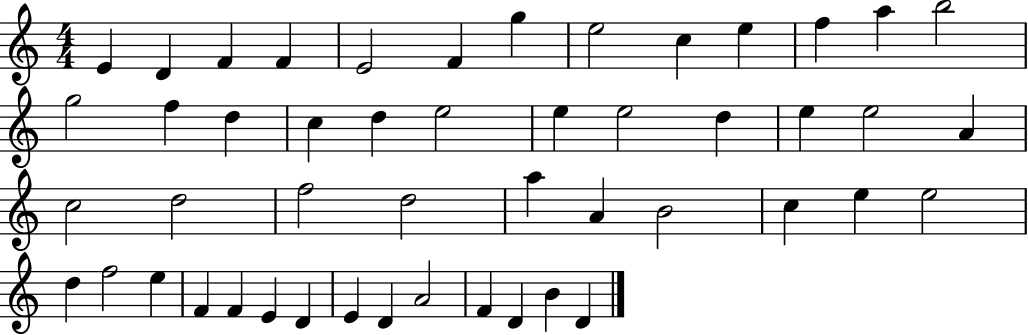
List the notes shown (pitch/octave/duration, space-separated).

E4/q D4/q F4/q F4/q E4/h F4/q G5/q E5/h C5/q E5/q F5/q A5/q B5/h G5/h F5/q D5/q C5/q D5/q E5/h E5/q E5/h D5/q E5/q E5/h A4/q C5/h D5/h F5/h D5/h A5/q A4/q B4/h C5/q E5/q E5/h D5/q F5/h E5/q F4/q F4/q E4/q D4/q E4/q D4/q A4/h F4/q D4/q B4/q D4/q